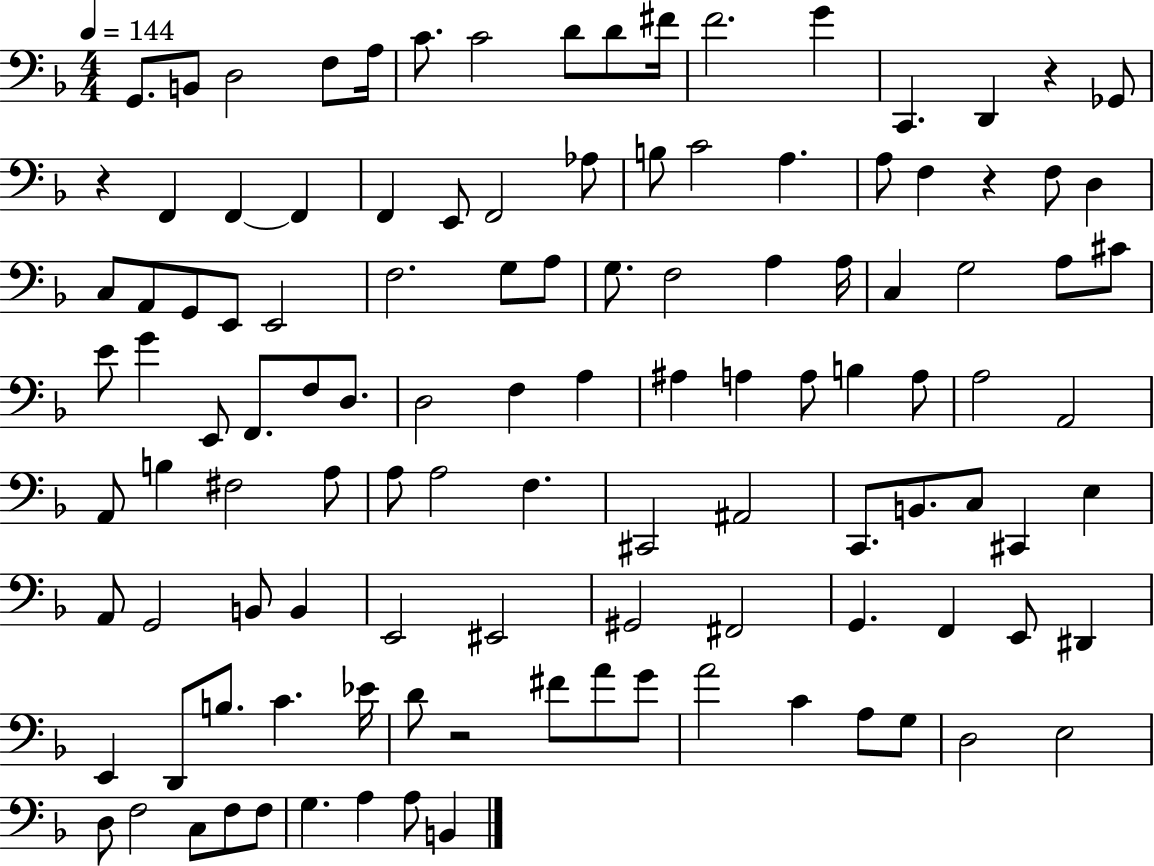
X:1
T:
M:4/4
L:1/8
Q:1/4=144
K:F clef=bass
G,,3/2 =B,, D,4 F, A,/2 | C3/2 C4 D D ^F/2 | F6 G2 | C,,3 D,,2 z2 _G,, |
z2 F,,2 F,,2- F,,2 | F,,2 E,, F,,4 _A, | =B, C4 A,3 | A, F,2 z2 F, D,2 |
C, A,, G,, E,, E,,4 | F,6 G, A, | G,3/2 F,4 A,2 A,/2 | C,2 G,4 A, ^C |
E G2 E,, F,,3/2 F, D,3/2 | D,4 F,2 A,2 | ^A,2 =A,2 =A, =B,2 =A, | A,4 A,,4 |
A,, =B,2 ^F,4 A, | A, A,4 F,3 | ^C,,4 ^A,,4 | C,,3/2 =B,,3/2 C, ^C,,2 E,2 |
A,, G,,4 =B,, =B,,2 | E,,4 ^E,,4 | ^G,,4 ^F,,4 | G,,3 F,,2 E,, ^D,,2 |
E,,2 D,, =B,3/2 C3 _E/2 | D z4 ^F A G | A4 C2 A, G, | D,4 E,4 |
D, F,4 C, F, F, | G,3 A,2 A, =B,,2 |]